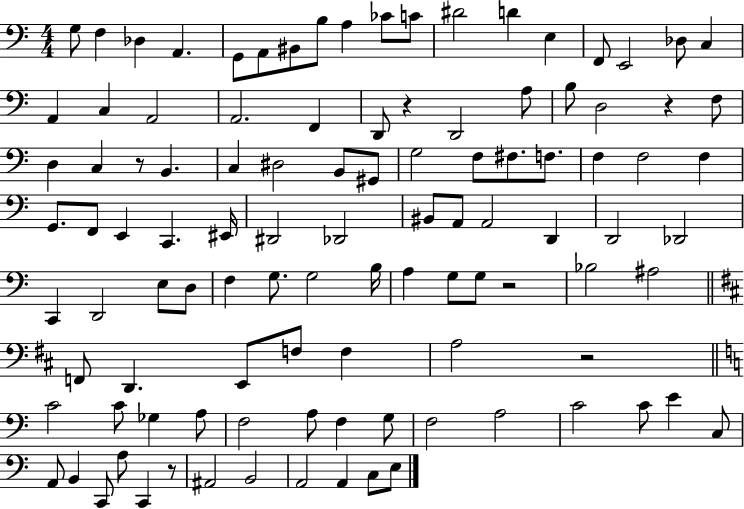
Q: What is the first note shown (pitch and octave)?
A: G3